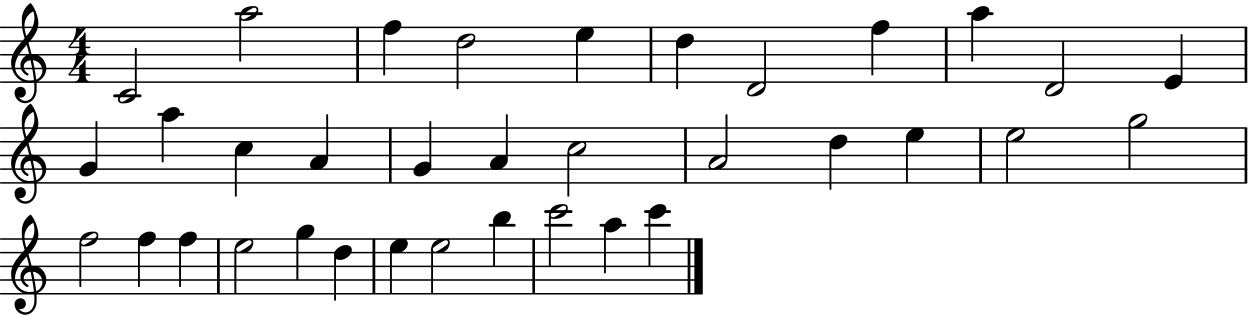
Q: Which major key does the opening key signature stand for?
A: C major